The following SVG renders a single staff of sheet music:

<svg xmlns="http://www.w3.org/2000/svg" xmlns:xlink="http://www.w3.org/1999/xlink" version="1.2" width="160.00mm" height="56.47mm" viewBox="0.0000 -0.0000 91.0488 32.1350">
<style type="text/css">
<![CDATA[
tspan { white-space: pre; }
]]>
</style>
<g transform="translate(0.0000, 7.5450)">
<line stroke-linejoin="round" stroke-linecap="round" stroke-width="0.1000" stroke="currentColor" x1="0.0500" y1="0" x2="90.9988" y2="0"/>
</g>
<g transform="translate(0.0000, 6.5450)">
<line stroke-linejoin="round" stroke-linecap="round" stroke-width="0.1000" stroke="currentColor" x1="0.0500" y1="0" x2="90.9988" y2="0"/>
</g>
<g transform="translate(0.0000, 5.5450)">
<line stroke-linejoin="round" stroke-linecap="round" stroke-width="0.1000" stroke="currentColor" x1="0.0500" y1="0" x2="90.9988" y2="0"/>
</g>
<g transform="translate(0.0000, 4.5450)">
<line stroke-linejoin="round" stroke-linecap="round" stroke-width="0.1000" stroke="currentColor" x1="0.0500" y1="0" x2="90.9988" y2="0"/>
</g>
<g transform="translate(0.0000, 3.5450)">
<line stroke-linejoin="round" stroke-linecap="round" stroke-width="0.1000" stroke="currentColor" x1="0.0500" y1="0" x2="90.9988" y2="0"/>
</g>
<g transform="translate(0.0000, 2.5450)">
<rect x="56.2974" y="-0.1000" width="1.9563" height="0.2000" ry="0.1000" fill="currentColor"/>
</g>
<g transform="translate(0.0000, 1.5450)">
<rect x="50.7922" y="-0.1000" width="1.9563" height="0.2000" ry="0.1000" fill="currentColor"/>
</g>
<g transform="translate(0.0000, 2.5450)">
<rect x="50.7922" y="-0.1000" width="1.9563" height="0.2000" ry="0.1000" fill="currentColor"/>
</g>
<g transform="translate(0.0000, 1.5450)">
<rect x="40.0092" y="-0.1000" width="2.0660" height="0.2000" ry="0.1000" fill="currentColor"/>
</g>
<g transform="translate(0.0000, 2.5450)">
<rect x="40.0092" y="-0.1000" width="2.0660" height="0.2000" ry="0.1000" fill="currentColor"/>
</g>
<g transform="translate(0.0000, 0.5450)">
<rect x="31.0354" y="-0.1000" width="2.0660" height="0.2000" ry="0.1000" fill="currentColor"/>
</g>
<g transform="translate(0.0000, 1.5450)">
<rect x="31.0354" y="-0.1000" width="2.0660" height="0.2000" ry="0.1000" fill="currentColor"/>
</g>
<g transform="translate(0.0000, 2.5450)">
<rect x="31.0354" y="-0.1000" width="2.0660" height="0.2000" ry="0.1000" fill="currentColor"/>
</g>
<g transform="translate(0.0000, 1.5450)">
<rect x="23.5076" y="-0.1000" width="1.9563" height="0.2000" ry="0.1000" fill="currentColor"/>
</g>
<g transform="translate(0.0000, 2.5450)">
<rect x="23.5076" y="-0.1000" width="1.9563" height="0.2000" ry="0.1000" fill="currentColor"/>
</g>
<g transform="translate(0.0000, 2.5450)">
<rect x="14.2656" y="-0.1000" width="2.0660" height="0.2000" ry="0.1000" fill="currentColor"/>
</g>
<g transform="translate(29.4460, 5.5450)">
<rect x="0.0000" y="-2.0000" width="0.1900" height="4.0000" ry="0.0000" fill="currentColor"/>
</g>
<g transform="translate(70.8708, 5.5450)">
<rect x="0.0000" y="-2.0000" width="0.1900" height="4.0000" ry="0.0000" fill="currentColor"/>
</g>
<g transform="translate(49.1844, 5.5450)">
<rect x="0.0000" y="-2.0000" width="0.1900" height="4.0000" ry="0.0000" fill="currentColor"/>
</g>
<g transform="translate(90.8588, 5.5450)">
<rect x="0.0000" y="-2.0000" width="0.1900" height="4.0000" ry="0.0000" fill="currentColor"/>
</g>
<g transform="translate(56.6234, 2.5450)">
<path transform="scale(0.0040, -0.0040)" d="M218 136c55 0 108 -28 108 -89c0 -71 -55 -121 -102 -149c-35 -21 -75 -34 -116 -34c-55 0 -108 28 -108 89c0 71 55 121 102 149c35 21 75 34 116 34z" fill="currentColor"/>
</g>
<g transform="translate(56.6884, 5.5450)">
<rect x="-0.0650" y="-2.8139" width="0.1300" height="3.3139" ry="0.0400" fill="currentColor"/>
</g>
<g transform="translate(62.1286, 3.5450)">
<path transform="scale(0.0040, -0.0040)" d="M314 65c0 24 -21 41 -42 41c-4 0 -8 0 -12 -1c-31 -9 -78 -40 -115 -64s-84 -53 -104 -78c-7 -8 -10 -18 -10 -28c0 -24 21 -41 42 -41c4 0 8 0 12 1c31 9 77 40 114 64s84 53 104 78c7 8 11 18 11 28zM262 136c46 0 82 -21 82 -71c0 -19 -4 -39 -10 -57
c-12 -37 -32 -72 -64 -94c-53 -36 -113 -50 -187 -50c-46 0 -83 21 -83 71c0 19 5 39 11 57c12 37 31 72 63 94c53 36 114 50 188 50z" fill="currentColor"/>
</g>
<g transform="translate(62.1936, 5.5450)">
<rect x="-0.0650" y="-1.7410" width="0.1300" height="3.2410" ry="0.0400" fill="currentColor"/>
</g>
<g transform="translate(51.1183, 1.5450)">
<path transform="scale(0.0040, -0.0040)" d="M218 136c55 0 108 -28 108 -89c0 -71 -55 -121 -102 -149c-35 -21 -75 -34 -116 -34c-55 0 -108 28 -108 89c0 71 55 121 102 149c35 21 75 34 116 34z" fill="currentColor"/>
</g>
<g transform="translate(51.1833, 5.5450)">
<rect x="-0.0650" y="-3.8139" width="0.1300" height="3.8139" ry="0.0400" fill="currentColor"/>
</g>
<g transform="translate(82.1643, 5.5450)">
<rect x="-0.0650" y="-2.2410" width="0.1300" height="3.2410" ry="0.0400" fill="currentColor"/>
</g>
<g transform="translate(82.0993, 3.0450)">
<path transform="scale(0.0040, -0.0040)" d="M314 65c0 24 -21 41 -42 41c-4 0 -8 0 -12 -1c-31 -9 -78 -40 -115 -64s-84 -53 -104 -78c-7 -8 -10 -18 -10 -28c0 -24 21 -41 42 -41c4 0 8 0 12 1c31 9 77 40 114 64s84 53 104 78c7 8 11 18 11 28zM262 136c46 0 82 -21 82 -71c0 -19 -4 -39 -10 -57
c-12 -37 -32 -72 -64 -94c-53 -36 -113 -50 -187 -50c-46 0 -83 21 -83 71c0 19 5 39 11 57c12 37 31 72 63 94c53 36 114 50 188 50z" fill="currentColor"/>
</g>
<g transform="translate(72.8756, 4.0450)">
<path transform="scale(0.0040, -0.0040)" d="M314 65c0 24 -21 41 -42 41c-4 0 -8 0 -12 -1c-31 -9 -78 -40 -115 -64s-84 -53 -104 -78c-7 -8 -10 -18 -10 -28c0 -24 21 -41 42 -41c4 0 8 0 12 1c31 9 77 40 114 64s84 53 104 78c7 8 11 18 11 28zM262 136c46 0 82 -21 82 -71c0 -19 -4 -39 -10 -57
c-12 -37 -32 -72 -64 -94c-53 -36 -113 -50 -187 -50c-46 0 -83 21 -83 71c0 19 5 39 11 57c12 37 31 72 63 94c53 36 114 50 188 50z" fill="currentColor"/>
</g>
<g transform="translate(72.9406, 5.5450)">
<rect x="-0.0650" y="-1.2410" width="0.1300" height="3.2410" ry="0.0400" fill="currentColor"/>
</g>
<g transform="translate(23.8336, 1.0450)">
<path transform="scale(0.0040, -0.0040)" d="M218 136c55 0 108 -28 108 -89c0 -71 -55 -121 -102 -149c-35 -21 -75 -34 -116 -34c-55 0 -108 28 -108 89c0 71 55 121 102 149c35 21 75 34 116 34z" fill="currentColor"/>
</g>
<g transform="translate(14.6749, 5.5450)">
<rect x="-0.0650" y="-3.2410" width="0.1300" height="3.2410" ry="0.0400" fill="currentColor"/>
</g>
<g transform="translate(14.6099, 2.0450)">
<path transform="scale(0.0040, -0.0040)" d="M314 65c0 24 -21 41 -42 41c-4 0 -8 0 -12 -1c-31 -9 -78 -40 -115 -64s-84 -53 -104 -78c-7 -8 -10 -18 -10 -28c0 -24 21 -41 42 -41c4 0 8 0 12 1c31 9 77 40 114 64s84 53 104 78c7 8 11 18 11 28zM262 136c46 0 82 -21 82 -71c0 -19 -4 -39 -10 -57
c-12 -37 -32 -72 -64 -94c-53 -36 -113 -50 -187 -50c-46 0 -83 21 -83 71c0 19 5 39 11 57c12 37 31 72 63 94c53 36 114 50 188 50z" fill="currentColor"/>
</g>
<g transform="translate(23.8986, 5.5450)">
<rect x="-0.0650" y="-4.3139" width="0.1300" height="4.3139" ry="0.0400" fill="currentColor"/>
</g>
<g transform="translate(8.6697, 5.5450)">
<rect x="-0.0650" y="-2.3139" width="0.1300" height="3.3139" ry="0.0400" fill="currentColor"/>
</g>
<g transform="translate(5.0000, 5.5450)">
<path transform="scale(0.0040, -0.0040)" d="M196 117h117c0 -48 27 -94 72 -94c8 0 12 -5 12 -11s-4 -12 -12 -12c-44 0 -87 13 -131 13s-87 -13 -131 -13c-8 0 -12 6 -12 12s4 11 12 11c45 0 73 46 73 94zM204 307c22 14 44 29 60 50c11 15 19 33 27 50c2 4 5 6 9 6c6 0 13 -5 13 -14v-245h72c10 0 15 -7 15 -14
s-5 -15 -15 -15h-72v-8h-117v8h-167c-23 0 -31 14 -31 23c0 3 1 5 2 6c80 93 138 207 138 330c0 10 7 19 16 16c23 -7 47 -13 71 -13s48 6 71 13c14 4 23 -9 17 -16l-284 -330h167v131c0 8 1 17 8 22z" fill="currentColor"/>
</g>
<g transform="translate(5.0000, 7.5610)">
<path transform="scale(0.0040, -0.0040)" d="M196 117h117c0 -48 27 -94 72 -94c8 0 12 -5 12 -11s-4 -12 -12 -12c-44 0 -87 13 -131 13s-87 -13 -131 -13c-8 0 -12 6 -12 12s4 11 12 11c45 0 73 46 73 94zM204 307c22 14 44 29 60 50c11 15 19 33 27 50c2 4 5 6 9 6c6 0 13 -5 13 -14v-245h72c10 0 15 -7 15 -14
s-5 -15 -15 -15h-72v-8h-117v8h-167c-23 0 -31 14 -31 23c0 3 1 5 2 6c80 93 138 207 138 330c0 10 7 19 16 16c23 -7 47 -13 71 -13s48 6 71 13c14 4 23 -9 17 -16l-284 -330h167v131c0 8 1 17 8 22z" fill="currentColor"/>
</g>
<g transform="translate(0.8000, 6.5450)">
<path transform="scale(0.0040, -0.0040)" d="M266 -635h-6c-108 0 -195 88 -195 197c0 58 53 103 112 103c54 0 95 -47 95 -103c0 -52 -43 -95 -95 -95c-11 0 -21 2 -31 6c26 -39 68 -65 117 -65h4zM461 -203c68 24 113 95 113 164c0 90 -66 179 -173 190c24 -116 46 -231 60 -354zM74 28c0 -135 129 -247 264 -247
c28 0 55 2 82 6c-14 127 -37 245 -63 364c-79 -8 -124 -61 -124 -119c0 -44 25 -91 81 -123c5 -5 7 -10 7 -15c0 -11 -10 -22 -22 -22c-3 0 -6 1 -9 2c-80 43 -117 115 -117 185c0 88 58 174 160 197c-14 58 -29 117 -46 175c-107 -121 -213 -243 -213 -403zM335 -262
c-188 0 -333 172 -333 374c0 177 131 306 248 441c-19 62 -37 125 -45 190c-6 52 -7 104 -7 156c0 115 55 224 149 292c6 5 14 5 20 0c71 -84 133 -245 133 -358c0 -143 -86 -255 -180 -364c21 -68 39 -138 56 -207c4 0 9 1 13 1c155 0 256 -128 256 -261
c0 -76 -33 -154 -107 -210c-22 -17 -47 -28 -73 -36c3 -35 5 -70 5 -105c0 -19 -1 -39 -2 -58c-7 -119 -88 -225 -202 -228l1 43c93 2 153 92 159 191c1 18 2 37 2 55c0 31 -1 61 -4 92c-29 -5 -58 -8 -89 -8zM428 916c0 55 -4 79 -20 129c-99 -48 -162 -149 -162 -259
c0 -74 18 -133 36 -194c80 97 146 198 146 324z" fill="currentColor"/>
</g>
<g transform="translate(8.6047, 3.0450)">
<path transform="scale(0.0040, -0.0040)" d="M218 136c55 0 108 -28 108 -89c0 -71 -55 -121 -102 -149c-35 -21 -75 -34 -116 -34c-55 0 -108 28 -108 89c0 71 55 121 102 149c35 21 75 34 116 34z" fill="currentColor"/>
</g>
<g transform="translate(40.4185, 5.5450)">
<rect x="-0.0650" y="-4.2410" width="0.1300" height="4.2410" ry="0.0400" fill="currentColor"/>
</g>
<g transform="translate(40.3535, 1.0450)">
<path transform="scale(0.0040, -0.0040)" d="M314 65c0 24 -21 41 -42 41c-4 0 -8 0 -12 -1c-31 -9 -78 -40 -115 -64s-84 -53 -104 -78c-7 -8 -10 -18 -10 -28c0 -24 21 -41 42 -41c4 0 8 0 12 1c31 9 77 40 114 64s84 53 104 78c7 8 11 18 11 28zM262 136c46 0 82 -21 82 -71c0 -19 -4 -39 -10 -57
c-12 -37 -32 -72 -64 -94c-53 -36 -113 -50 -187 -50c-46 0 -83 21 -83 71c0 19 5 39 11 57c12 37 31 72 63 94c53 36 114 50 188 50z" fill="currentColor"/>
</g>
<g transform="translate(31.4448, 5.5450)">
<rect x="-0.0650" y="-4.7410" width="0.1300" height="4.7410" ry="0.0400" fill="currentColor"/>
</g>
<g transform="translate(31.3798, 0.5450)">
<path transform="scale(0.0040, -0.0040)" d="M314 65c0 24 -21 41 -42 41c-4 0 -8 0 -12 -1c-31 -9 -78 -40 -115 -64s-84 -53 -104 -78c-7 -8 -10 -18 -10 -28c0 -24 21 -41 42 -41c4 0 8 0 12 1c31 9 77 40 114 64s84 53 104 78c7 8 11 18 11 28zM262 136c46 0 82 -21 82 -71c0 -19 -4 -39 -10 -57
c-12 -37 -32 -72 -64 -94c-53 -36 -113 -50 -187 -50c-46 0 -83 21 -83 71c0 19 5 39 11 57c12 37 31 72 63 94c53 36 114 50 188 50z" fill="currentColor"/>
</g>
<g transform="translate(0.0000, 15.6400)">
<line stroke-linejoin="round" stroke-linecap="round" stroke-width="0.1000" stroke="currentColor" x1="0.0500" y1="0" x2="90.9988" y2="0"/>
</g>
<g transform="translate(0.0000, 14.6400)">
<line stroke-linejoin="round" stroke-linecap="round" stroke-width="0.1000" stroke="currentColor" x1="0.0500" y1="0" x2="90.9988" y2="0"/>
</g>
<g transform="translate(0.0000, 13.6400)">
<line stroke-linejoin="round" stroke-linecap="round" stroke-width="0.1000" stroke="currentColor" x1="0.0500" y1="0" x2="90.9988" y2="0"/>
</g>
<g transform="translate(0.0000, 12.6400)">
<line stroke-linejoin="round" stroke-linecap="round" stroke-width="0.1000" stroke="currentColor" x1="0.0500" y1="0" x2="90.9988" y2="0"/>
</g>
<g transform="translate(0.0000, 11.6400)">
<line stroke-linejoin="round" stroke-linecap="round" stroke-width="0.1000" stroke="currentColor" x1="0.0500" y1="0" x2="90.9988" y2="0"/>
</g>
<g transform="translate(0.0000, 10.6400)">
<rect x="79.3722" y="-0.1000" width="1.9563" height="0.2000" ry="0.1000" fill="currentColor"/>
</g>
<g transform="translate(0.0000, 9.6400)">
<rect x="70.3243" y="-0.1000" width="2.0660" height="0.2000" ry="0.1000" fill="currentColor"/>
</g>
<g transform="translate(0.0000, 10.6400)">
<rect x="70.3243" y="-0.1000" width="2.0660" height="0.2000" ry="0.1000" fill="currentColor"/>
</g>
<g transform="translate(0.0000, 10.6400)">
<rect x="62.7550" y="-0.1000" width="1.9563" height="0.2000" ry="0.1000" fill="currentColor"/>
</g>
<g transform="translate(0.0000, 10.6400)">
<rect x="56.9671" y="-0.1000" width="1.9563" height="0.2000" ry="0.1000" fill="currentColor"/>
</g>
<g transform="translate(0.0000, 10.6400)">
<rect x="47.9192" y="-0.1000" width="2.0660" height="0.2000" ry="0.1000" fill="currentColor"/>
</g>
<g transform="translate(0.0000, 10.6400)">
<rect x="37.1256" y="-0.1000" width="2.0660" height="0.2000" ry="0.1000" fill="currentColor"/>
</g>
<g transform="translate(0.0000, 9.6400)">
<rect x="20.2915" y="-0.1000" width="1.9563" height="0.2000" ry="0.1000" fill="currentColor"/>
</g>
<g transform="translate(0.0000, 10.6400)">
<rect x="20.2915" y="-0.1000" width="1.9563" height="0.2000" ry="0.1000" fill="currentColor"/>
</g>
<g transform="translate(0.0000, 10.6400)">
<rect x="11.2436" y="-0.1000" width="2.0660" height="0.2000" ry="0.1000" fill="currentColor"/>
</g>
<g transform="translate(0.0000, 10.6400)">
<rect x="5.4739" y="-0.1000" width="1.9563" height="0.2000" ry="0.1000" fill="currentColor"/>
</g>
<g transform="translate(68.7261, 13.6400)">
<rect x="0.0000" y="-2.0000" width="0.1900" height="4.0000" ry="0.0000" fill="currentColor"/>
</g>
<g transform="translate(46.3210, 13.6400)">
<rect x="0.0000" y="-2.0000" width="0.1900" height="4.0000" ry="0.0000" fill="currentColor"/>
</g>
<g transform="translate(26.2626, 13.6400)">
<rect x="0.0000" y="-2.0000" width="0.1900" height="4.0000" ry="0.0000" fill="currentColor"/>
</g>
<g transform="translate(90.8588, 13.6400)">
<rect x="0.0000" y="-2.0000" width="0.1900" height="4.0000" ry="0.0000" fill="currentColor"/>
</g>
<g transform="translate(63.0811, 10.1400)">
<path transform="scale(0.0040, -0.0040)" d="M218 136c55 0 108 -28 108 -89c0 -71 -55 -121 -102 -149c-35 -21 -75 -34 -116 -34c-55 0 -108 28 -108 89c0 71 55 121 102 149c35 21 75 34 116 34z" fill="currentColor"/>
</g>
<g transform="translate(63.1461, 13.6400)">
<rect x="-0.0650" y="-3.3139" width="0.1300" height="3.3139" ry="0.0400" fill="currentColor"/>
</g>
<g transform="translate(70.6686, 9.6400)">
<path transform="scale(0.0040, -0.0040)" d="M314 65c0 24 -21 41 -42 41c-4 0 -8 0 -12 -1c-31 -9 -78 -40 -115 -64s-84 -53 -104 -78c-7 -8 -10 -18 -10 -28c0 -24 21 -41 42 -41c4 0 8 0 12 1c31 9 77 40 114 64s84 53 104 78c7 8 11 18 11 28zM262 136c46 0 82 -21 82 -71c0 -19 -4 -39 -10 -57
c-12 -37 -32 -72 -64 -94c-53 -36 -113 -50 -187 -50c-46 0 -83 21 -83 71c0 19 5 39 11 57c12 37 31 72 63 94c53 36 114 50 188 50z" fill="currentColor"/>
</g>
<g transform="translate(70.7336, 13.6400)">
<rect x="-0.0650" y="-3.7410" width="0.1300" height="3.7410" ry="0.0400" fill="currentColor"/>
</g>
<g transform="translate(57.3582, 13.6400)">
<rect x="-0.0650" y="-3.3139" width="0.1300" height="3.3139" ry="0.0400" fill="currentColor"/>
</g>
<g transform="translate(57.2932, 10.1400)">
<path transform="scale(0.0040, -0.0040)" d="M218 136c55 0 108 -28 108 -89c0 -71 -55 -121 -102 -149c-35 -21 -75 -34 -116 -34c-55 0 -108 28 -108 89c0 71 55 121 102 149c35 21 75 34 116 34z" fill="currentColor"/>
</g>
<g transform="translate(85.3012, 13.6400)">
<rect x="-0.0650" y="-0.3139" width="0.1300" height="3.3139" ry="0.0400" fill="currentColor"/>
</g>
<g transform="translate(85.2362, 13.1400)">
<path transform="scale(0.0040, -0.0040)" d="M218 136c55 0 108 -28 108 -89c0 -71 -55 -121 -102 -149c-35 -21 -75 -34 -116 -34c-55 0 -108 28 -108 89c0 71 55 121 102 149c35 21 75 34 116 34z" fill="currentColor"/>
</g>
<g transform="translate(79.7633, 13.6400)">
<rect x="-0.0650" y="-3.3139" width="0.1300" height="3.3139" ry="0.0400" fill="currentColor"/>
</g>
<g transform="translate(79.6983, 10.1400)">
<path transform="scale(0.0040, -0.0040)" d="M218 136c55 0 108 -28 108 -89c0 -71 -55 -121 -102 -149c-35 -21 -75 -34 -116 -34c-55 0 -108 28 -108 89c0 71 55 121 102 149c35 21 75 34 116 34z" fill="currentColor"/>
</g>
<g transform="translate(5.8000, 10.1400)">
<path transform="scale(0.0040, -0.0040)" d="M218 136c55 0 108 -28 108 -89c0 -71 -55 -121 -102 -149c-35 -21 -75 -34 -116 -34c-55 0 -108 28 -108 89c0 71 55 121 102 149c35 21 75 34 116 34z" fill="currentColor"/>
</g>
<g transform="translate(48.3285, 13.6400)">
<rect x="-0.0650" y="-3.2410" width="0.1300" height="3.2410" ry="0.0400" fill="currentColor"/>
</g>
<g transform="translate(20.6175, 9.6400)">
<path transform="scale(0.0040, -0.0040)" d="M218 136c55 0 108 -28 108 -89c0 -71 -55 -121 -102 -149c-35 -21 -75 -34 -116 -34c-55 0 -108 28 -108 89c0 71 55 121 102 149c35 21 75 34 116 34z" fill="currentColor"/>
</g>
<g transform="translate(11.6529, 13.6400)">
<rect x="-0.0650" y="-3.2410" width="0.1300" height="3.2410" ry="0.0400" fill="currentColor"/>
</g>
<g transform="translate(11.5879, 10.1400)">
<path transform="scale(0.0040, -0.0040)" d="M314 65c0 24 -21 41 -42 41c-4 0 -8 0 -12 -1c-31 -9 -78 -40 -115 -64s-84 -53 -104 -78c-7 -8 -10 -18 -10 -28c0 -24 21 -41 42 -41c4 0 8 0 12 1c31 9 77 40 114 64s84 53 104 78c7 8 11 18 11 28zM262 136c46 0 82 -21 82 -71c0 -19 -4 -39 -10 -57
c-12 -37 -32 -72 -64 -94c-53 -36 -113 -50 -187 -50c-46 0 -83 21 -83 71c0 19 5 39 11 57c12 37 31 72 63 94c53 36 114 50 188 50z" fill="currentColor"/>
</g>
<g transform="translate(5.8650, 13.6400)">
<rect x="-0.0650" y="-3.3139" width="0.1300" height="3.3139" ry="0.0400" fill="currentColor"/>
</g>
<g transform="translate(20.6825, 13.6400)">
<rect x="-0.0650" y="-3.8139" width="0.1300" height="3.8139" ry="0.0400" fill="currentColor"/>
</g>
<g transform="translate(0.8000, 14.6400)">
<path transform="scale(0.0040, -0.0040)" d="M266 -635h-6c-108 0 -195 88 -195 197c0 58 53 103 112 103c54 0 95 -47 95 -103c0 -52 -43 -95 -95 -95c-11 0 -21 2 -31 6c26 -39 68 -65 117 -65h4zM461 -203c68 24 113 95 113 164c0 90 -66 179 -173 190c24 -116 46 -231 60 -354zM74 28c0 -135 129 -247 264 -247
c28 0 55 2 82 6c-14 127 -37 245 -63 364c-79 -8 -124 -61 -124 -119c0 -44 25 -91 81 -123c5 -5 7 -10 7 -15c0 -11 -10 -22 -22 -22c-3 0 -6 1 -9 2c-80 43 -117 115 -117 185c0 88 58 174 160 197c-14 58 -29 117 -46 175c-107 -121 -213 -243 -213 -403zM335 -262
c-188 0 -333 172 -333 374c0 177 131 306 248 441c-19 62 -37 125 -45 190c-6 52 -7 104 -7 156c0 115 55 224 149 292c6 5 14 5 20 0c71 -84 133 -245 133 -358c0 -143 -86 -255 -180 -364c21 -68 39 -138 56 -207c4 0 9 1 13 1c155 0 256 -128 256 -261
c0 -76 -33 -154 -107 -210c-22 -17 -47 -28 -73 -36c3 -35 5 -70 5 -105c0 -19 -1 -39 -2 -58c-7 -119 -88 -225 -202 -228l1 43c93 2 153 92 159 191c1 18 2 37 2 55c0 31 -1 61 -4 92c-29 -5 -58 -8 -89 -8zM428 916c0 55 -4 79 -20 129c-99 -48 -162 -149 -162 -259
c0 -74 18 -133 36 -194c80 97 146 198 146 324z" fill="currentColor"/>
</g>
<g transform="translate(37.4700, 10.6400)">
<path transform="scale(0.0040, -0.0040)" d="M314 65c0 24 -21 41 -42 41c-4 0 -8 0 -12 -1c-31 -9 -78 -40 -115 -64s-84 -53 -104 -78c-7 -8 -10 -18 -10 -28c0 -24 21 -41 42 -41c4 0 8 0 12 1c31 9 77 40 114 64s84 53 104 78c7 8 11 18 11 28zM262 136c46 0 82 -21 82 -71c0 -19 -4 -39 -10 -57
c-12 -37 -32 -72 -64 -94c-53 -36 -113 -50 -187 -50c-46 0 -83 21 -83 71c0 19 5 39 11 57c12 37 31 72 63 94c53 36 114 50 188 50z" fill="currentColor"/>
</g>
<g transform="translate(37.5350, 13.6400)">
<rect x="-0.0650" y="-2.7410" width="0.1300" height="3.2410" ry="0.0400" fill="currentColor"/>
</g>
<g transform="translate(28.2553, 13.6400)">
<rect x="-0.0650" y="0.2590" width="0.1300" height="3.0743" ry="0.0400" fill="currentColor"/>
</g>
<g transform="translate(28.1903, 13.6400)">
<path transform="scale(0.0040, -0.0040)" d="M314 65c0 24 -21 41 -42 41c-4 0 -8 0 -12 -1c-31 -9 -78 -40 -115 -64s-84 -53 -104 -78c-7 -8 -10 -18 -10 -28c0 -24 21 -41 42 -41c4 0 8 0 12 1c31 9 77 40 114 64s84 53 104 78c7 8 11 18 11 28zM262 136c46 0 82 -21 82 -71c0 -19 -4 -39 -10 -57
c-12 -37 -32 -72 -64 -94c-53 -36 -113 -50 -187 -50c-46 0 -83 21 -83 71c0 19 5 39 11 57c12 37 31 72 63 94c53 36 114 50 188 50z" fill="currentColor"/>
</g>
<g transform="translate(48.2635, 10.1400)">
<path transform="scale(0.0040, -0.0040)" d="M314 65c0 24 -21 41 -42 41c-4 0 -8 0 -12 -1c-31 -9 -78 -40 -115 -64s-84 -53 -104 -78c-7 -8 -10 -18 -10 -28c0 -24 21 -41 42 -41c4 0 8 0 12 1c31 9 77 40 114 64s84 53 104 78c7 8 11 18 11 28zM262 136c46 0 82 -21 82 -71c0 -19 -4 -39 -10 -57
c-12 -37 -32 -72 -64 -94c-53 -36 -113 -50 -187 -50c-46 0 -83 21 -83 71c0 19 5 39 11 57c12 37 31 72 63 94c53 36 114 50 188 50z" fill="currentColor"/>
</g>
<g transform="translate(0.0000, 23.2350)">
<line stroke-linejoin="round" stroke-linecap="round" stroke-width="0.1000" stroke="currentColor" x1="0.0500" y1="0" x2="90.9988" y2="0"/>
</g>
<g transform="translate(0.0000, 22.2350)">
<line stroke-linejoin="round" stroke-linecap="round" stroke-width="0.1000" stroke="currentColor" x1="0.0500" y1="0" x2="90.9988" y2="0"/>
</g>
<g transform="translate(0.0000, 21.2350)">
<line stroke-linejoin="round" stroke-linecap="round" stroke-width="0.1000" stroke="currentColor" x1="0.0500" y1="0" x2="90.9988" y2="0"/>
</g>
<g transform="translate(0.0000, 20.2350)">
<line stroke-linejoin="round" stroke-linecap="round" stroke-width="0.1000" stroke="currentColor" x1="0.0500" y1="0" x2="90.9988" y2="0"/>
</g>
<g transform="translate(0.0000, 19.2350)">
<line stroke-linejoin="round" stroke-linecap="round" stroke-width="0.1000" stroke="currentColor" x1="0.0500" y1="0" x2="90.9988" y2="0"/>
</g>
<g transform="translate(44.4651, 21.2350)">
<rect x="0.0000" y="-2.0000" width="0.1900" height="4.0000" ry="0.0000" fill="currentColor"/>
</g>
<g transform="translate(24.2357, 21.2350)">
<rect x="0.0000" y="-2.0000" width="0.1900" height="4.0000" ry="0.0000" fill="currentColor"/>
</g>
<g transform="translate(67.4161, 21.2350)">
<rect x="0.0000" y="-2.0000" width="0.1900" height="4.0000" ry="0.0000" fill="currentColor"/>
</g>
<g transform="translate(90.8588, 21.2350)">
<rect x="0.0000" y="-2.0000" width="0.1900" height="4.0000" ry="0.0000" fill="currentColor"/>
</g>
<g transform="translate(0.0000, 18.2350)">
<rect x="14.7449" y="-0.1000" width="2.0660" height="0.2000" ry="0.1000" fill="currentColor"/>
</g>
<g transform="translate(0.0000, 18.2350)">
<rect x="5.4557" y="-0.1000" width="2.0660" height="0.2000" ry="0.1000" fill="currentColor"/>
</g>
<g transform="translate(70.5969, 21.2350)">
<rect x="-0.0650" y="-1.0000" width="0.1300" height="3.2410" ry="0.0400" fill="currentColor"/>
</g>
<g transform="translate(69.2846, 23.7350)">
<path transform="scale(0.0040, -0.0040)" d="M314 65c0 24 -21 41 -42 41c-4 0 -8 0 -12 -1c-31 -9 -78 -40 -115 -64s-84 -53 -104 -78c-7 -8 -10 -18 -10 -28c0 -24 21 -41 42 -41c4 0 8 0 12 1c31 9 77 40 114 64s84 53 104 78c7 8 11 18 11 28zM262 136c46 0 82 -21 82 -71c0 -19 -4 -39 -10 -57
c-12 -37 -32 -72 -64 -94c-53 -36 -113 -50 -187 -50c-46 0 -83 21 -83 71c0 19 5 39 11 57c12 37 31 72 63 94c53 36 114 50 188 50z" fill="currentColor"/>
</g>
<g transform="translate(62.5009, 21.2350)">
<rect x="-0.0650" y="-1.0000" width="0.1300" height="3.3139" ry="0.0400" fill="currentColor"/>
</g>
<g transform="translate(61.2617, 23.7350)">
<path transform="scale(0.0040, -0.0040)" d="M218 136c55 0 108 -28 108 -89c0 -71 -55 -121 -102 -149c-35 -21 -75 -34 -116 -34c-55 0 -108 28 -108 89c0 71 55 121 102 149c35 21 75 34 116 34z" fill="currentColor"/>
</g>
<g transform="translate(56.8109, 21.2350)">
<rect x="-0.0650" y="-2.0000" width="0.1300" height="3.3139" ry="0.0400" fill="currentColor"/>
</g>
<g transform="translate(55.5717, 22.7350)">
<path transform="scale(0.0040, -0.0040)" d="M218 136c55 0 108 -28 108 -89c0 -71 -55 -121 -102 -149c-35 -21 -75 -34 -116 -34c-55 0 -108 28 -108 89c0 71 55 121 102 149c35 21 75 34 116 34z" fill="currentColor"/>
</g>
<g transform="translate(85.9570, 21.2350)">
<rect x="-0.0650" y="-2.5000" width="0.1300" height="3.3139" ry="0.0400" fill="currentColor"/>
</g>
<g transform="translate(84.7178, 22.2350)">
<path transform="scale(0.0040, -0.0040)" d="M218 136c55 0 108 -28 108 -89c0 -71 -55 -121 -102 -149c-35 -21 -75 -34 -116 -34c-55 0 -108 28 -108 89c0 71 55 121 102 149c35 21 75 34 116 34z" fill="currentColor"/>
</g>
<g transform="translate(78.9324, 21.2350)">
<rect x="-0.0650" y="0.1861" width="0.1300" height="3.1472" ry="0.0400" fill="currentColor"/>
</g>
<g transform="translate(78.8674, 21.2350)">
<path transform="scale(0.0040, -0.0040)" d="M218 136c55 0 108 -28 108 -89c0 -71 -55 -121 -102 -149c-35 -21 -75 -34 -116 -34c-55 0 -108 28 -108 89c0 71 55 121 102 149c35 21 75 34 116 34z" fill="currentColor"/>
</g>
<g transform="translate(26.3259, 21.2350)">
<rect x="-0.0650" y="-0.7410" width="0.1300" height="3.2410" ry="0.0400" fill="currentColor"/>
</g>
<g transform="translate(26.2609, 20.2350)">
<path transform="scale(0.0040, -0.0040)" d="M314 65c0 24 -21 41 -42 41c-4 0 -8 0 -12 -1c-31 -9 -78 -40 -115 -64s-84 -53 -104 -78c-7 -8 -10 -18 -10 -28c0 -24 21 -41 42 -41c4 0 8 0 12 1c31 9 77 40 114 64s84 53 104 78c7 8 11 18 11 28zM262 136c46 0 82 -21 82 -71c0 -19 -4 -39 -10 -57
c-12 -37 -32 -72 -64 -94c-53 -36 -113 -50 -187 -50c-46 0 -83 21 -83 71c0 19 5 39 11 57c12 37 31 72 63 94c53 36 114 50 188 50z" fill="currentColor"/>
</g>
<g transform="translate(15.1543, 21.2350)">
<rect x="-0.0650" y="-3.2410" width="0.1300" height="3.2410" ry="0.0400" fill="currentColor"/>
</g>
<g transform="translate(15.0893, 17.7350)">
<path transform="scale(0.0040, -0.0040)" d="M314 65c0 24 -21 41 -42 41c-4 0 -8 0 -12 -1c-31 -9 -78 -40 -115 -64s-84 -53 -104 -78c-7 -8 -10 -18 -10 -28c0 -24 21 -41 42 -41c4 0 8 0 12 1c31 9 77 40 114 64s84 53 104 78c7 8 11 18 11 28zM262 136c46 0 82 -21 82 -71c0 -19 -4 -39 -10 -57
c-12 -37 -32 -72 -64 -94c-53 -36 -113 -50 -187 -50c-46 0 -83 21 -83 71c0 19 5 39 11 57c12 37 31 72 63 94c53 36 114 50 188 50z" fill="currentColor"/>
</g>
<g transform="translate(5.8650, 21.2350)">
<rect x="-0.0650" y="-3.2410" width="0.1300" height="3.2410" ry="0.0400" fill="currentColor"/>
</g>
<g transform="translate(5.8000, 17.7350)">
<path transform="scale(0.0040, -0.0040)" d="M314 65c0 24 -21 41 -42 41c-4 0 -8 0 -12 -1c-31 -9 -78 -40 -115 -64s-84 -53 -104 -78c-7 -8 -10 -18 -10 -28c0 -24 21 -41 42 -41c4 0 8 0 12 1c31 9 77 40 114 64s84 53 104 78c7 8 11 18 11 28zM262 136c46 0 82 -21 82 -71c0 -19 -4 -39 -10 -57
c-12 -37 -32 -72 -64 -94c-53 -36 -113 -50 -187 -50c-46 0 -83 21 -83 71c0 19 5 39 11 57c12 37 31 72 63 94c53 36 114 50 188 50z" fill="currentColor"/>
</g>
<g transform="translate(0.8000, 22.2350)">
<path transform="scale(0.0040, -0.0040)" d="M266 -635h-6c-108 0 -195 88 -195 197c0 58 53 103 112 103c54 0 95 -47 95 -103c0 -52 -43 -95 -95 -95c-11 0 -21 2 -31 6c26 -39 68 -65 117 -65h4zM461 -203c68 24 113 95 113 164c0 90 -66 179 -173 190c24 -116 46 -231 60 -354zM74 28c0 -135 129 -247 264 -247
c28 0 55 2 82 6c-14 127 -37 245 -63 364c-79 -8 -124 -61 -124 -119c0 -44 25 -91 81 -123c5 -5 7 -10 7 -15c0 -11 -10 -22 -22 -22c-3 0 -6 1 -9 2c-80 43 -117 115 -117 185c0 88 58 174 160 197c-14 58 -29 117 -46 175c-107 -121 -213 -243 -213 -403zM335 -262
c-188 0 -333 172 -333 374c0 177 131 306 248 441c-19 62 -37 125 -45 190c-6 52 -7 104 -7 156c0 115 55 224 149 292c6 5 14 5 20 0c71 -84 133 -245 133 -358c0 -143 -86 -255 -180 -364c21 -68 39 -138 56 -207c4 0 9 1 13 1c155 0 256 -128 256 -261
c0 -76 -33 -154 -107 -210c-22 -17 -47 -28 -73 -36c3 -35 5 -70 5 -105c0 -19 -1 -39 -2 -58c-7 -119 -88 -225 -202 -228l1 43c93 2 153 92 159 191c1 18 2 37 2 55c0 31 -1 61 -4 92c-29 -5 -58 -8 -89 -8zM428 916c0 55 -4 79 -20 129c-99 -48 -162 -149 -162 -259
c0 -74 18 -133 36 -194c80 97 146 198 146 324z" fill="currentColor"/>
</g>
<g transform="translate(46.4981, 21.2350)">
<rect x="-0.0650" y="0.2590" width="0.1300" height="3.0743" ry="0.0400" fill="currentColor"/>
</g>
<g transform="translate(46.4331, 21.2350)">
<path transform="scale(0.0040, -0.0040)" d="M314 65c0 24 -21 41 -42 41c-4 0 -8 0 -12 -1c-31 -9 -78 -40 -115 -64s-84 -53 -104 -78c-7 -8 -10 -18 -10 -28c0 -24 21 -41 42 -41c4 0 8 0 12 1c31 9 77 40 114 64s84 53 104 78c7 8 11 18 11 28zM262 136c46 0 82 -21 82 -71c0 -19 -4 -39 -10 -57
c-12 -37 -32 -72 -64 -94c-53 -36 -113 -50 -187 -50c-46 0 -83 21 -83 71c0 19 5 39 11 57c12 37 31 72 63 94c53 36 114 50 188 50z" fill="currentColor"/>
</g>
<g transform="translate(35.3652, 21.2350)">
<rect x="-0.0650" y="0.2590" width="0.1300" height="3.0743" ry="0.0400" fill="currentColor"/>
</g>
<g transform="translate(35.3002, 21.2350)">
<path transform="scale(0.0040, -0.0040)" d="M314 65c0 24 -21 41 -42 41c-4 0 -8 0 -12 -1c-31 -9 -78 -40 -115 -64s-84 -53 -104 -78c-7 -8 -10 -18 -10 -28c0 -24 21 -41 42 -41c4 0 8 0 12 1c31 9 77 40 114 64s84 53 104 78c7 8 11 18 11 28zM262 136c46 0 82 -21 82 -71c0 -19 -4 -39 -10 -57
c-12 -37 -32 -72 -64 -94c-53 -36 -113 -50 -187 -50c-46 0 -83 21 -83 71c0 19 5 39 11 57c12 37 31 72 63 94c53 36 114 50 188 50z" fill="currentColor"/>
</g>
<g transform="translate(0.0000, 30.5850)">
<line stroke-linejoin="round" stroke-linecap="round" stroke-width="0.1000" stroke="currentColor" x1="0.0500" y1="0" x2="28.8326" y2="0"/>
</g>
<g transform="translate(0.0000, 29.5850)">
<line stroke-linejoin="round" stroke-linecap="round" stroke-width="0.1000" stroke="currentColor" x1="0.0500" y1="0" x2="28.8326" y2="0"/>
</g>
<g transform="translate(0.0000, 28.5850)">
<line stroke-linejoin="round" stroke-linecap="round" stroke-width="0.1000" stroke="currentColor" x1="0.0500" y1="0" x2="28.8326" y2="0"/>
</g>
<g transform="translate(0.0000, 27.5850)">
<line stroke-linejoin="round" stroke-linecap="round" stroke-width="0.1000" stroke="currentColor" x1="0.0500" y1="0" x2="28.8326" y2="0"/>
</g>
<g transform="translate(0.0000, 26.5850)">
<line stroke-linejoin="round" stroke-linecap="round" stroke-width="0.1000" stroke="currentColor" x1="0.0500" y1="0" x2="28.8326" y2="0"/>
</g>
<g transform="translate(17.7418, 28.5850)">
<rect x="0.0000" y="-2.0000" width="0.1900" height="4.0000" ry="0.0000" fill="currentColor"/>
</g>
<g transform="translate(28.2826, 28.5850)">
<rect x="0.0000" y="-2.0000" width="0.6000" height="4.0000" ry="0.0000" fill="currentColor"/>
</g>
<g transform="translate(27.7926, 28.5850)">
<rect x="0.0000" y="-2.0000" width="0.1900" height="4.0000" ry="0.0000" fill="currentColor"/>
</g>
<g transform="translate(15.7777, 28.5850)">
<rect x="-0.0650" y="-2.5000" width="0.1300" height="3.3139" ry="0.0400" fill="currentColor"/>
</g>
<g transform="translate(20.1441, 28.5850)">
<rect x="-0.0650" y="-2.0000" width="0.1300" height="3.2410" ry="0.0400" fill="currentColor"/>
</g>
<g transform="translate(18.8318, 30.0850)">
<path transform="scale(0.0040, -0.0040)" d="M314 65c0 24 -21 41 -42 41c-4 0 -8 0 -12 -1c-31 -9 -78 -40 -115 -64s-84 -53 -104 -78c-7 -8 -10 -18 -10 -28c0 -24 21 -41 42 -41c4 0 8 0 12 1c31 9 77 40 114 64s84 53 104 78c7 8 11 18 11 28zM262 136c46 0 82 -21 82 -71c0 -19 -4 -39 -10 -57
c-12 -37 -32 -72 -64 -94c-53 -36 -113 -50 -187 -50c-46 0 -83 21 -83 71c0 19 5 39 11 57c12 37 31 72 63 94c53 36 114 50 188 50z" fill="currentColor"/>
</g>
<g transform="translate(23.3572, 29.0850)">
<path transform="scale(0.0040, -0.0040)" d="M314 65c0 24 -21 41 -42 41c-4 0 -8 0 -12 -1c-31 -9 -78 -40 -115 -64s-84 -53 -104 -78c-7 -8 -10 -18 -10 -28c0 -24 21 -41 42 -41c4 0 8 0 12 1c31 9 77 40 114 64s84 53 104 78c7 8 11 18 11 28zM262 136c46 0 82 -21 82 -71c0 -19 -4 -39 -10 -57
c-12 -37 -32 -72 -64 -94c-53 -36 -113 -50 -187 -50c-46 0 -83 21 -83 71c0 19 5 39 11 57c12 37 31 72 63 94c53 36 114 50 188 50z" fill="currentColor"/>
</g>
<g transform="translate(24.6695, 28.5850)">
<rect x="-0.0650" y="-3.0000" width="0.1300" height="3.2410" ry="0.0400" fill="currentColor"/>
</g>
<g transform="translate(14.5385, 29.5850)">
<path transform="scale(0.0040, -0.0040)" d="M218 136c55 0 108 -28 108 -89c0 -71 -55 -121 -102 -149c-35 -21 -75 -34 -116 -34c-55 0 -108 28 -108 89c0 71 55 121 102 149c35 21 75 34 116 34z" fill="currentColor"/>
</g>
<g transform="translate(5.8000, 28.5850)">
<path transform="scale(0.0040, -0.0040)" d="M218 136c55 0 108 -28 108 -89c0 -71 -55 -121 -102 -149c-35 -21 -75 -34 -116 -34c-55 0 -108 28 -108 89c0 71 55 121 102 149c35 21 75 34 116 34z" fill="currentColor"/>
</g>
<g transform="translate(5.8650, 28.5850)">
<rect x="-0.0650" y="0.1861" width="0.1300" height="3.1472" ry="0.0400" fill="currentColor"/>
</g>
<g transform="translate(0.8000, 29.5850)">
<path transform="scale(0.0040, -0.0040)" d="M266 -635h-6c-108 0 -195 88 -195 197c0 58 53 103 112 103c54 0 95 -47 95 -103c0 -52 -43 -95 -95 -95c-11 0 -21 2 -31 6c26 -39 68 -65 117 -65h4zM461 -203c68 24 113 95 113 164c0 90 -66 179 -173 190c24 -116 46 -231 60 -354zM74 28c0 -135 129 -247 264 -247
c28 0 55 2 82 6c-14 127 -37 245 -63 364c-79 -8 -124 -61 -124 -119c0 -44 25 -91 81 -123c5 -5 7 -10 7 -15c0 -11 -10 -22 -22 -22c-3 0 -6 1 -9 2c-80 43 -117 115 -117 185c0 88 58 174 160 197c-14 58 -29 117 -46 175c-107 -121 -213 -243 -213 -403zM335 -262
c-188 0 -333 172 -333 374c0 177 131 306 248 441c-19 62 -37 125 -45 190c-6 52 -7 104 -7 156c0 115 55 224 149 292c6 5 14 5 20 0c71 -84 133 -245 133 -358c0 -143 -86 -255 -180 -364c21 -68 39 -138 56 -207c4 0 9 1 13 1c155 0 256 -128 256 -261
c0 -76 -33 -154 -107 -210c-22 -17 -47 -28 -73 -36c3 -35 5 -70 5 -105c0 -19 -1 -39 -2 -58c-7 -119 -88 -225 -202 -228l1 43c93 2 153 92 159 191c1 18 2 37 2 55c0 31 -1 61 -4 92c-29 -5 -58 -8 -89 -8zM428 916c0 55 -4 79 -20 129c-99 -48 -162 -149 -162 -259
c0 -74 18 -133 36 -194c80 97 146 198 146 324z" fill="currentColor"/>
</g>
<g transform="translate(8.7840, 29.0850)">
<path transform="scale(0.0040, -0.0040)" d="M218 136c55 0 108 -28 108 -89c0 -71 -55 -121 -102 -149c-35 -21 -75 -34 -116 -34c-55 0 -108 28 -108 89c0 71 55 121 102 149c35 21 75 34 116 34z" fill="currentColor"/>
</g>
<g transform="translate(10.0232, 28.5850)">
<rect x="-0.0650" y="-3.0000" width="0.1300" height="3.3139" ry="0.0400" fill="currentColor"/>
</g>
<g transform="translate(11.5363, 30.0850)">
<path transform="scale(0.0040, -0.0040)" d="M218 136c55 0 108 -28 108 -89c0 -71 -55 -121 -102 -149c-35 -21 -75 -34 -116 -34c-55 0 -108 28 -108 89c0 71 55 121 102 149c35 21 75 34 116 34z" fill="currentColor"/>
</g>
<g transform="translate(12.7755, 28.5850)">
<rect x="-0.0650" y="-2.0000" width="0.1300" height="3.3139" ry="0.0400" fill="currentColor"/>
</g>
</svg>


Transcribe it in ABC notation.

X:1
T:
M:4/4
L:1/8
K:C
g2 b4 d'2 | e'4 d'4 | c'2 a2 f4 | e4 g4 |
b2 b4 c'2 | B4 a4 | b4 b2 b2 | c'4 b2 c2 |
b4 b4 | d4 B4 | B4 F2 D2 | D4 B2 G2 |
B2 A2 F2 G2 | F4 A4 |]